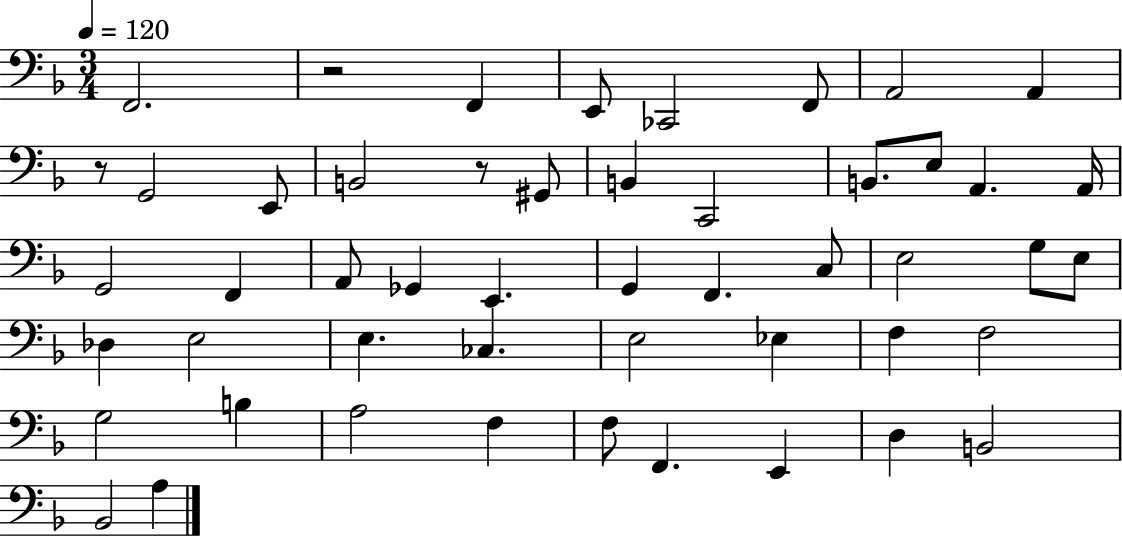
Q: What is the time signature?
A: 3/4